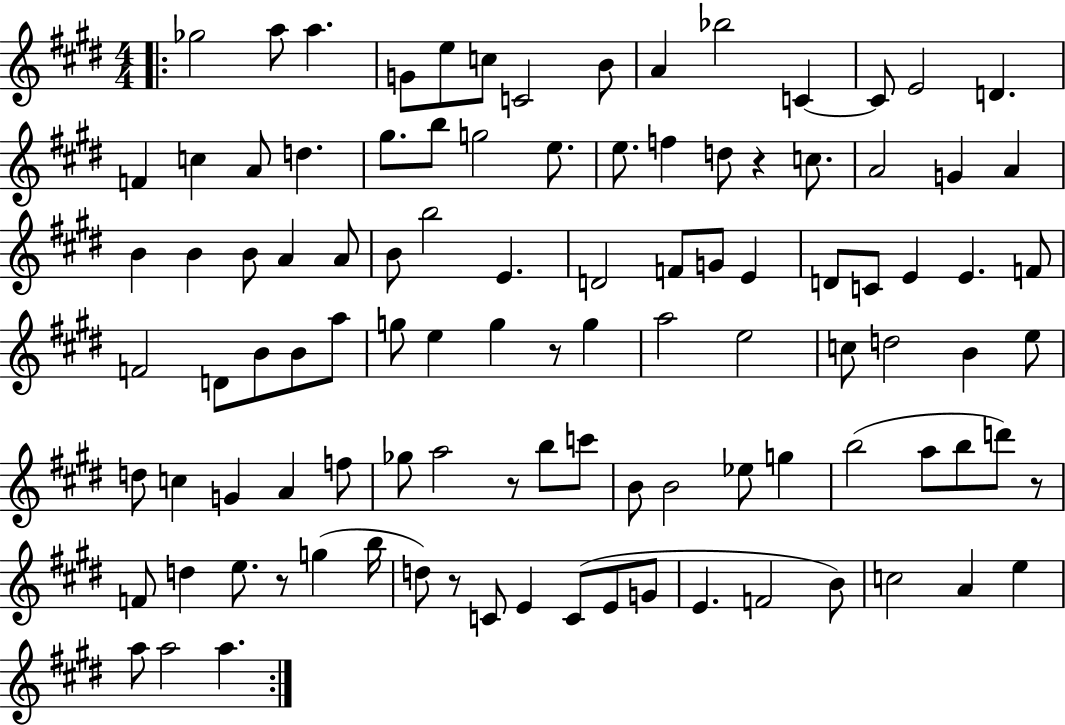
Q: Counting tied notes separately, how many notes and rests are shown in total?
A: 104